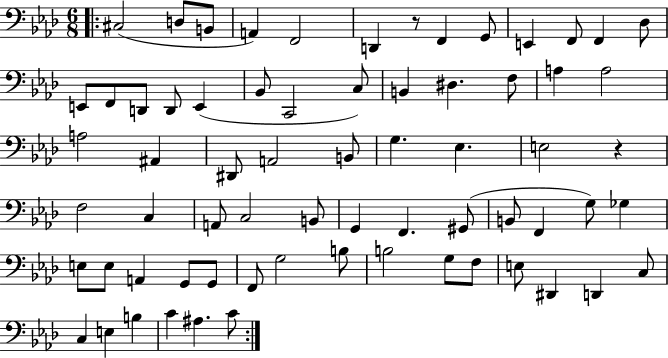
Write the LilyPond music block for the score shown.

{
  \clef bass
  \numericTimeSignature
  \time 6/8
  \key aes \major
  \repeat volta 2 { \bar ".|:" cis2( d8 b,8 | a,4) f,2 | d,4 r8 f,4 g,8 | e,4 f,8 f,4 des8 | \break e,8 f,8 d,8 d,8 e,4( | bes,8 c,2 c8) | b,4 dis4. f8 | a4 a2 | \break a2 ais,4 | dis,8 a,2 b,8 | g4. ees4. | e2 r4 | \break f2 c4 | a,8 c2 b,8 | g,4 f,4. gis,8( | b,8 f,4 g8) ges4 | \break e8 e8 a,4 g,8 g,8 | f,8 g2 b8 | b2 g8 f8 | e8 dis,4 d,4 c8 | \break c4 e4 b4 | c'4 ais4. c'8 | }
}